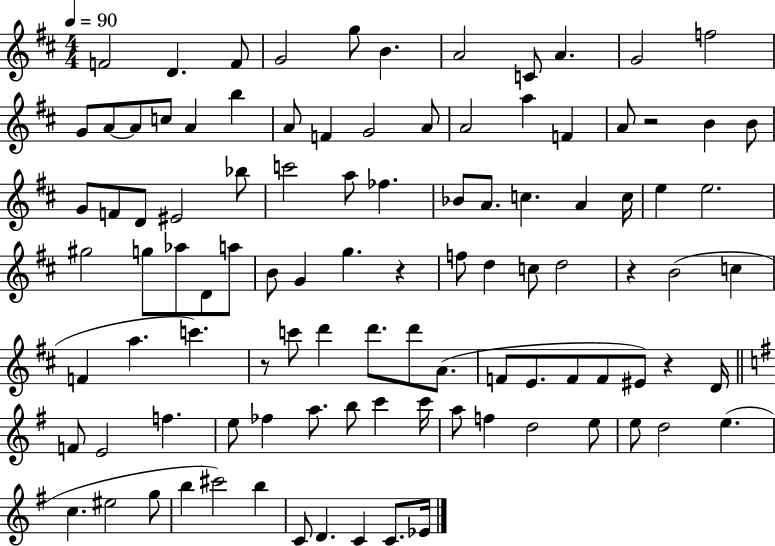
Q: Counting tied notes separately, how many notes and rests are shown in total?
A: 102